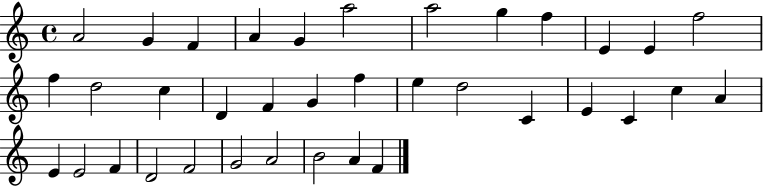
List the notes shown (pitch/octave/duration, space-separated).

A4/h G4/q F4/q A4/q G4/q A5/h A5/h G5/q F5/q E4/q E4/q F5/h F5/q D5/h C5/q D4/q F4/q G4/q F5/q E5/q D5/h C4/q E4/q C4/q C5/q A4/q E4/q E4/h F4/q D4/h F4/h G4/h A4/h B4/h A4/q F4/q